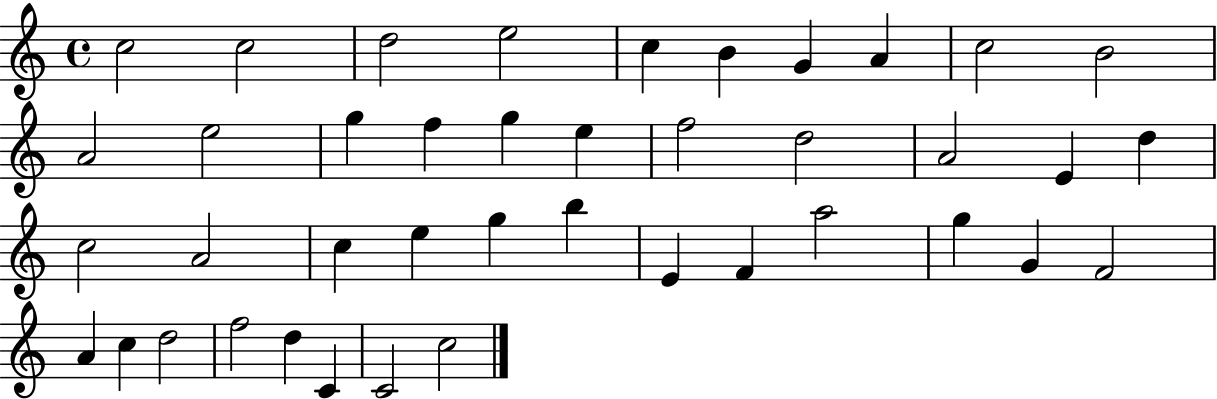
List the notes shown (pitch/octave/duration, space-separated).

C5/h C5/h D5/h E5/h C5/q B4/q G4/q A4/q C5/h B4/h A4/h E5/h G5/q F5/q G5/q E5/q F5/h D5/h A4/h E4/q D5/q C5/h A4/h C5/q E5/q G5/q B5/q E4/q F4/q A5/h G5/q G4/q F4/h A4/q C5/q D5/h F5/h D5/q C4/q C4/h C5/h